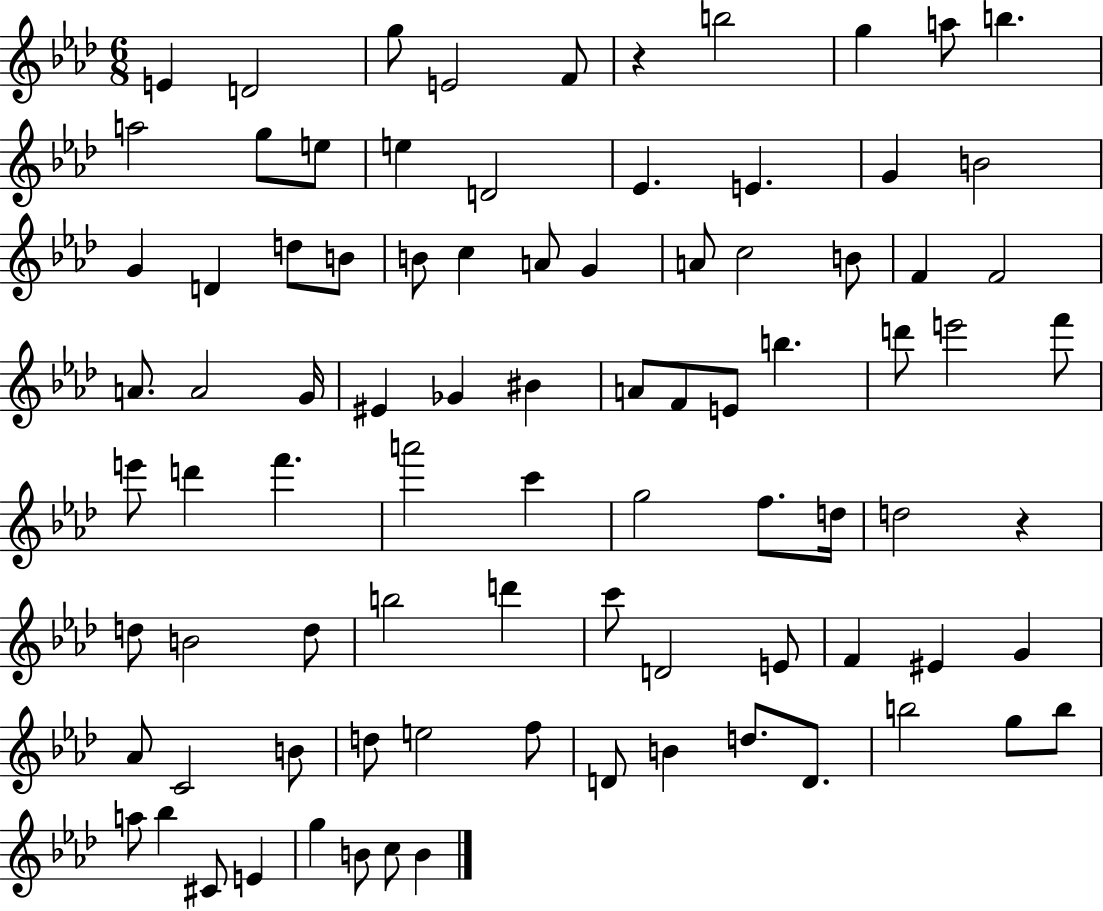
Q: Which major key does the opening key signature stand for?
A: Ab major